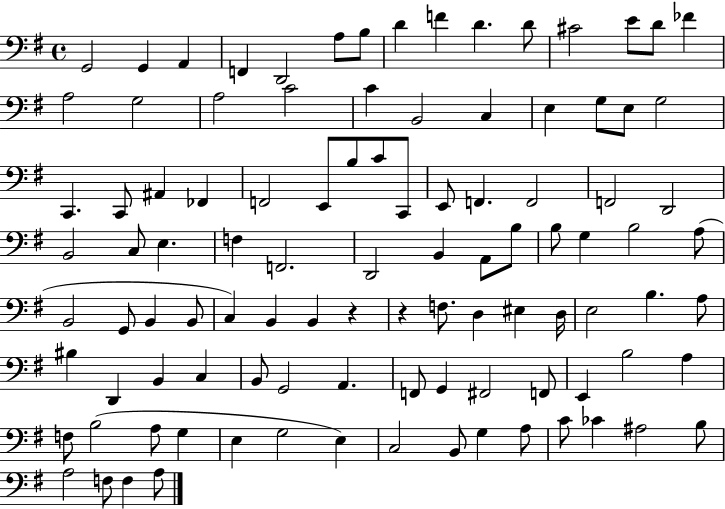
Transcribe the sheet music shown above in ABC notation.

X:1
T:
M:C
L:1/8
K:G clef=bass
G,,4 G,,2 A,,2 | =F,,2 D,,4 A, B, | D2 =F2 D3 D | ^C4 E D _F2 |
A,4 G,4 | A,4 C4 | C2 B,,4 C,2 | E,2 G, E, G,4 |
C,,3 C,, ^A,,2 _F,,2 | =F,,4 E,, B, C C,, | E,, =F,,3 =F,,4 | =F,,4 D,,4 |
B,,4 C, E,3 | =F,2 =F,,6 | D,,4 B,,2 A,, B, | B, G,2 B,4 (A, |
B,,4 G,, B,,2 B,, | C,2) B,,2 B,,2 z2 | z2 =F,3/2 D,2 ^E,2 D,/2 | E,4 B,3 A, |
^B,2 D,,2 =B,,2 C,2 | B,, G,,4 A,,3 | =F,, G,,2 ^F,,4 =F,, | E,,2 B,4 A,2 |
=F, (B,4 A, G,2 | E,2 G,4 E,2) | C,4 B,, G,2 A, | C _C2 ^A,4 B, |
A,4 =F, =F,2 A, |]